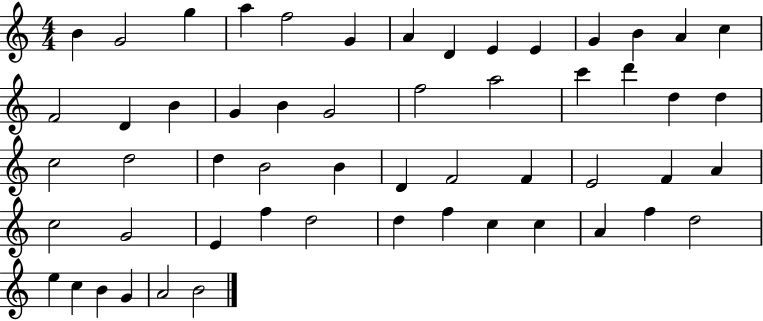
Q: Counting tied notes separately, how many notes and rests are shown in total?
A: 55